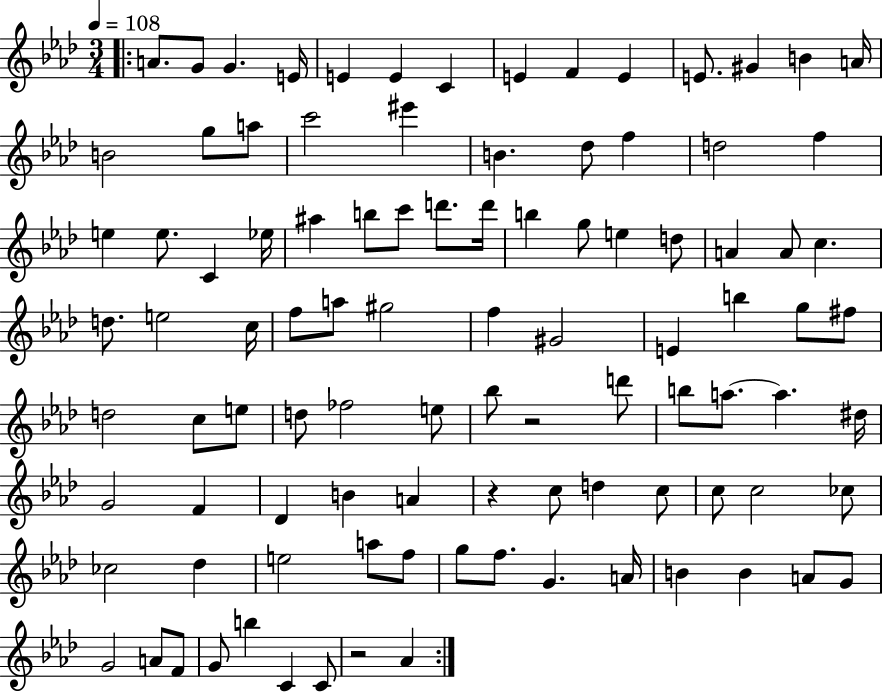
X:1
T:
M:3/4
L:1/8
Q:1/4=108
K:Ab
|: =A3/2 G G3 =E/2 | =E2 =E2 C2 | =E2 F2 =E2 | =E3/2 ^G2 =B2 =A/2 |
=B4 g =a | c'4 ^e'2 | =B3 d f2 | =d4 f2 |
=e2 =e3/2 C2 _e/2 | ^a2 =b c' =d'3/2 =d'/2 | =b2 g =e2 =d | =A2 =A c3 |
=d3/2 =e4 c/2 | f =a ^g4 | f2 ^G4 | =E2 =b2 g ^f |
=d4 c =e | =d _f4 =e | b z4 =d' | =b =a3/2- =a3 ^d/2 |
G4 F2 | D2 =B2 =A2 | z2 c =d2 c | c c4 _c |
_c4 d2 | =e4 =a f | g f3/2 G3 =A/2 | =B2 =B2 =A G |
G4 =A F | G =b2 C2 C | z4 A2 :|